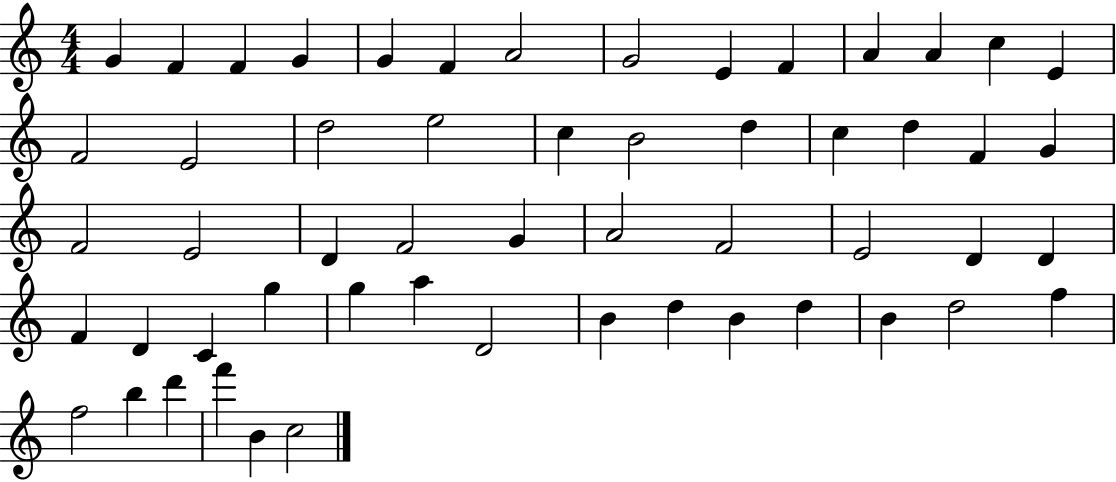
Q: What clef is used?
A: treble